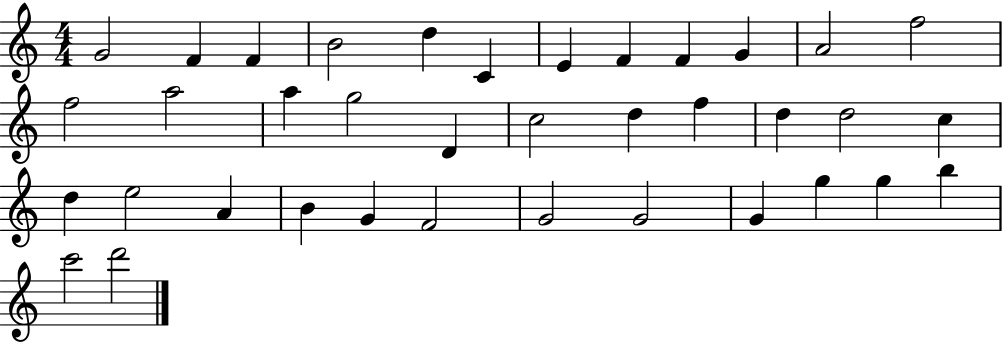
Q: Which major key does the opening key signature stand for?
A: C major